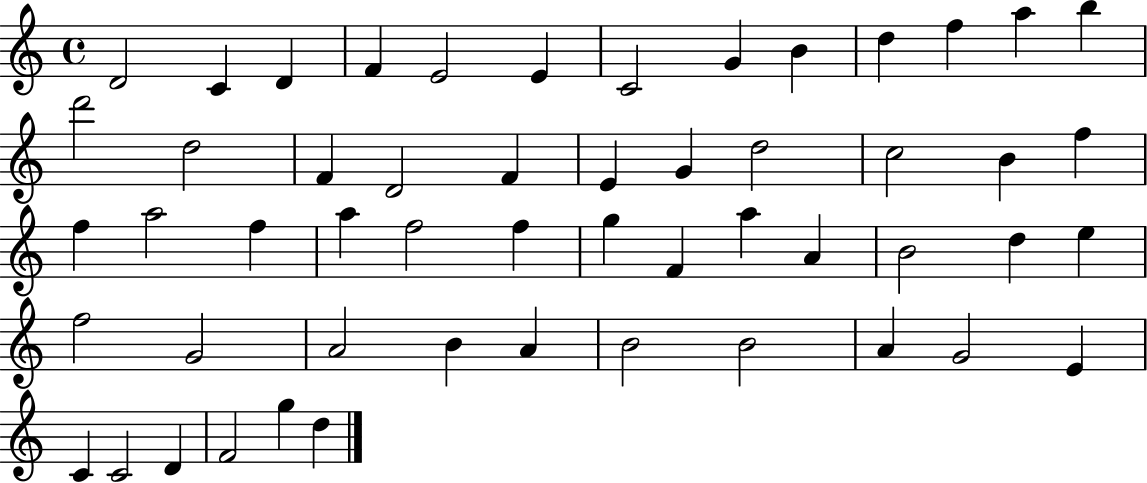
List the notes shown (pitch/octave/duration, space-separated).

D4/h C4/q D4/q F4/q E4/h E4/q C4/h G4/q B4/q D5/q F5/q A5/q B5/q D6/h D5/h F4/q D4/h F4/q E4/q G4/q D5/h C5/h B4/q F5/q F5/q A5/h F5/q A5/q F5/h F5/q G5/q F4/q A5/q A4/q B4/h D5/q E5/q F5/h G4/h A4/h B4/q A4/q B4/h B4/h A4/q G4/h E4/q C4/q C4/h D4/q F4/h G5/q D5/q